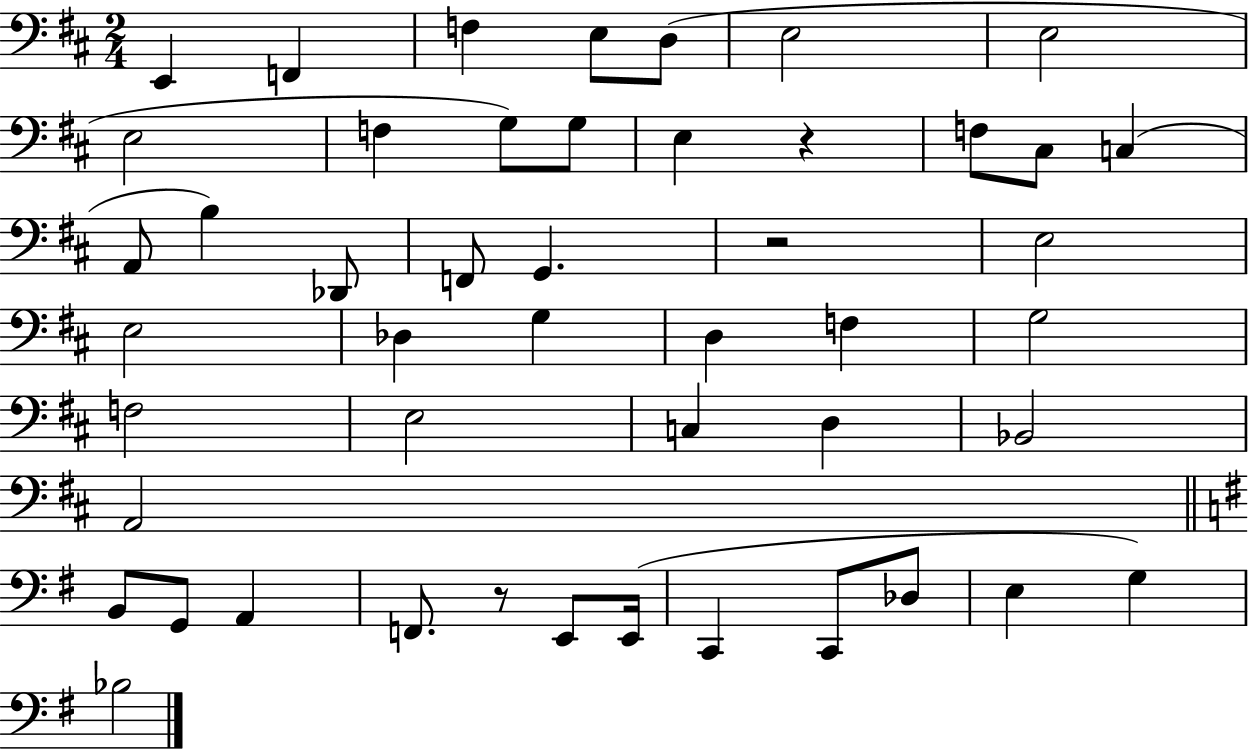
X:1
T:
M:2/4
L:1/8
K:D clef=bass
E,,2 =F,,2 | =F,2 E, (D, | E,4 | E,4 |
E,4 | =F,2 G,) G, | E,2 z2 | =F, C, (=C,2 |
A,, B,2) _D,, | =F,, G,,3 | z4 | E,4 |
E,4 | _D,2 G,2 | D,2 =F,2 | G,4 |
=F,4 | E,4 | =C,2 D,2 | _B,,4 |
A,,4 ||
K:G clef=bass
B,, G,, A,,2 | =F,,3/2 z E,, (E,,/2 | C,,2 C,, _D, | E,2 G,2) |
_B,4 |]